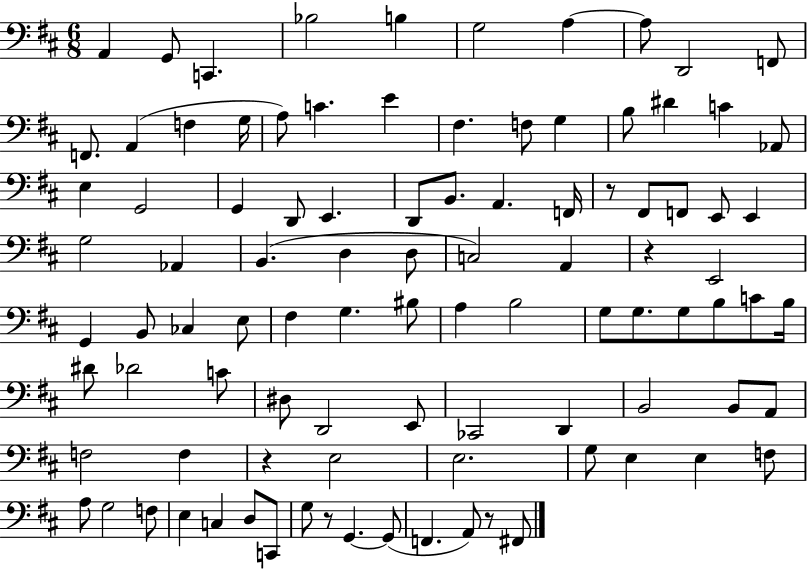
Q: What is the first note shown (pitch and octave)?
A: A2